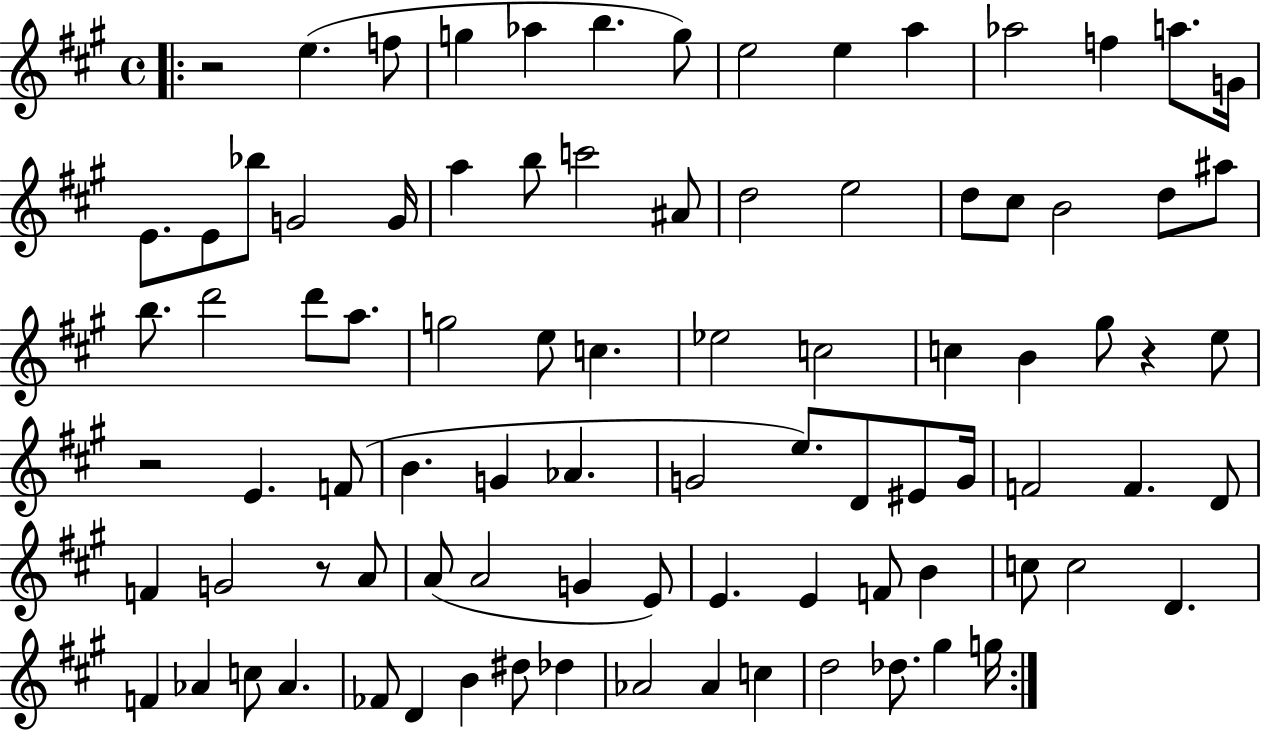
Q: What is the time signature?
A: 4/4